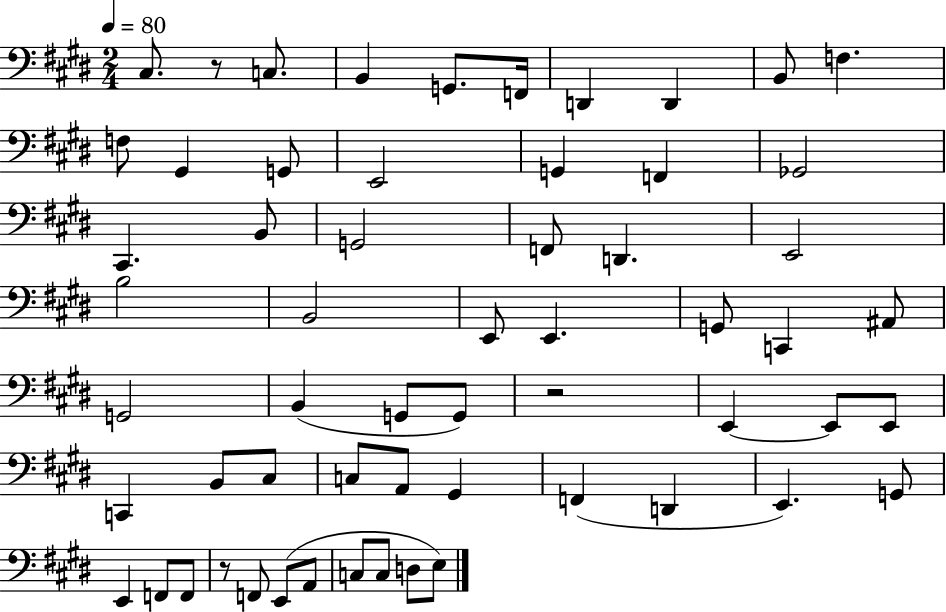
{
  \clef bass
  \numericTimeSignature
  \time 2/4
  \key e \major
  \tempo 4 = 80
  cis8. r8 c8. | b,4 g,8. f,16 | d,4 d,4 | b,8 f4. | \break f8 gis,4 g,8 | e,2 | g,4 f,4 | ges,2 | \break cis,4. b,8 | g,2 | f,8 d,4. | e,2 | \break b2 | b,2 | e,8 e,4. | g,8 c,4 ais,8 | \break g,2 | b,4( g,8 g,8) | r2 | e,4~ e,8 e,8 | \break c,4 b,8 cis8 | c8 a,8 gis,4 | f,4( d,4 | e,4.) g,8 | \break e,4 f,8 f,8 | r8 f,8 e,8( a,8 | c8 c8 d8 e8) | \bar "|."
}